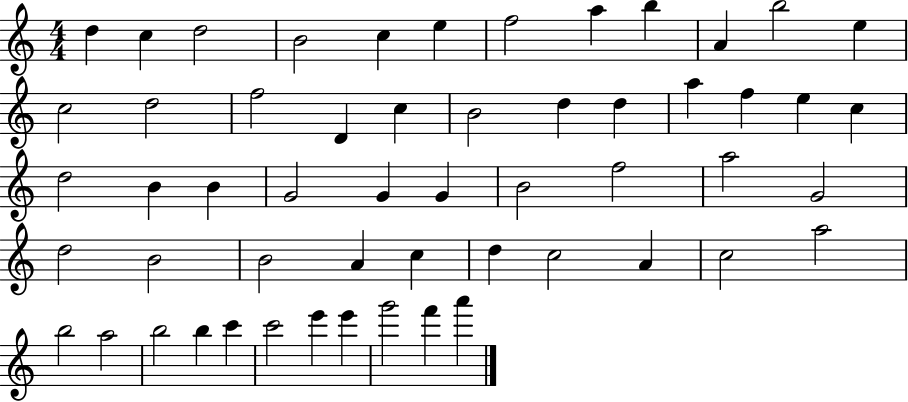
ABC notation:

X:1
T:
M:4/4
L:1/8
K:C
d2 c2 d4 | B4 c2 e2 | f4 a2 b2 | A2 b4 e2 |
c4 d4 | f4 D2 c2 | B4 d2 d2 | a2 f2 e2 c2 |
d4 B2 B2 | G4 G2 G2 | B4 f4 | a4 G4 |
d4 B4 | B4 A2 c2 | d2 c4 A2 | c4 a4 |
b4 a4 | b4 b2 c'2 | c'4 e'2 e'2 | g'4 f'2 a'2 |]